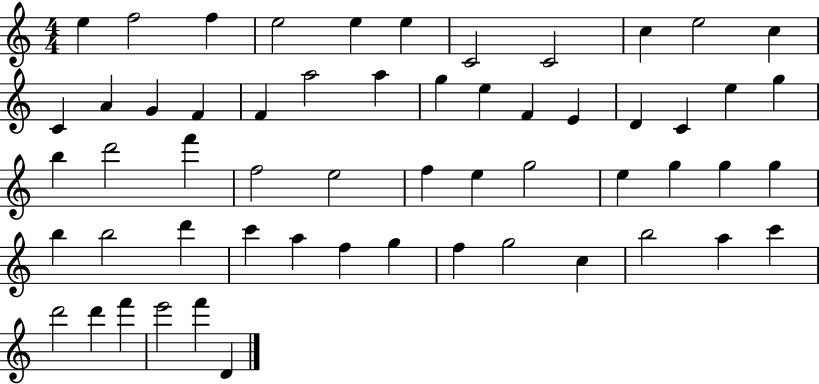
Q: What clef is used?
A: treble